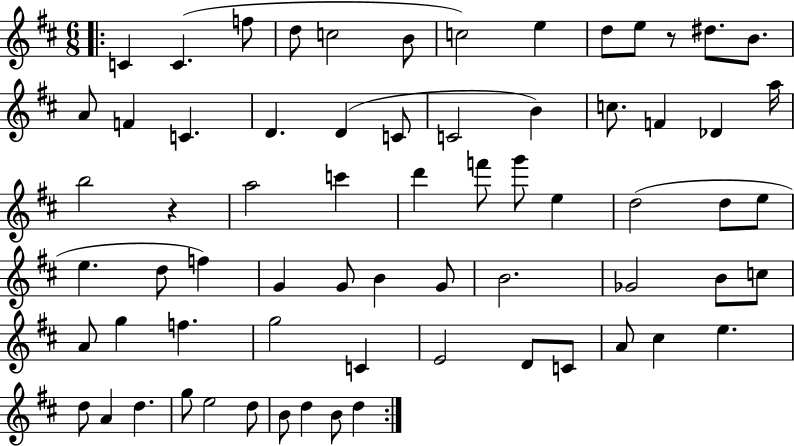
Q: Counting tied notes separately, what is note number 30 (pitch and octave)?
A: G6